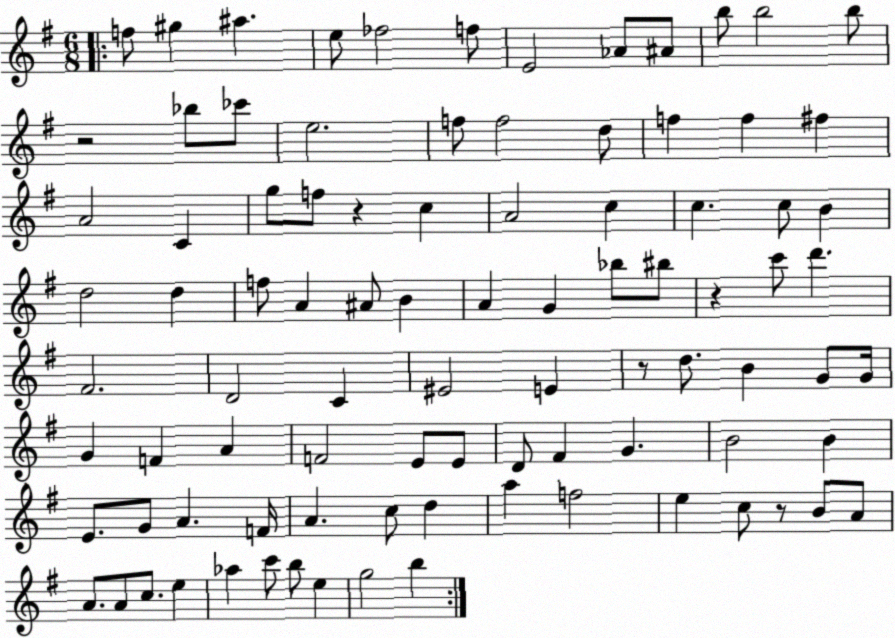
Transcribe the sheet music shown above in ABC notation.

X:1
T:
M:6/8
L:1/8
K:G
|: =f ^g2 ^a3 | e _f4 =f | E4 _A ^A | b b4 b |
z4 _b _c' | e6 | =f =f4 d | =f2 =f2 ^f2 |
A4 C2 | g =f z2 c2 | A4 c2 | c3 c B2 |
d4 d2 | =f A2 ^A B2 | A2 G2 _b ^b | z2 c' d'3 |
F6 | D4 C2 | ^E4 =E2 | z d3/2 B2 G G/2 |
G2 =F2 A2 | =F4 E E | D F2 G3 | B4 B2 |
E3/2 G A3 =F/2 | A3 c d2 | a2 =f4 | e2 c z B A |
A3/2 A c3/2 e2 | _a2 c' b e2 | g4 b2 :|